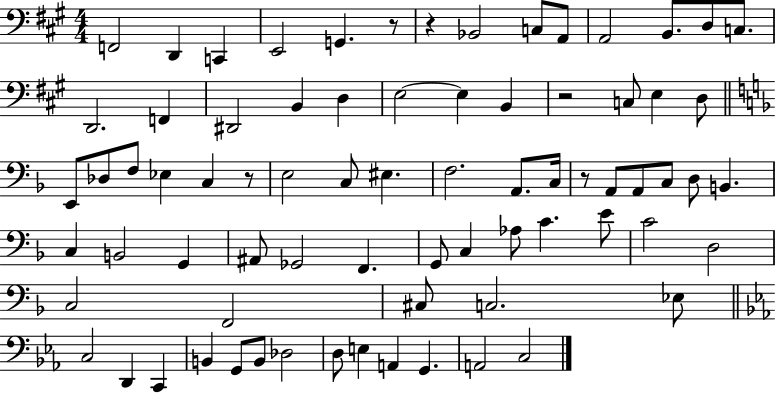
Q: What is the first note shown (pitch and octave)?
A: F2